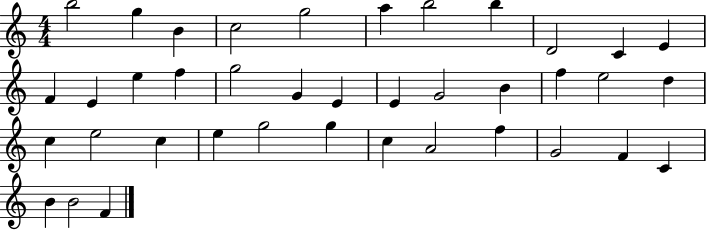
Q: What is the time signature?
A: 4/4